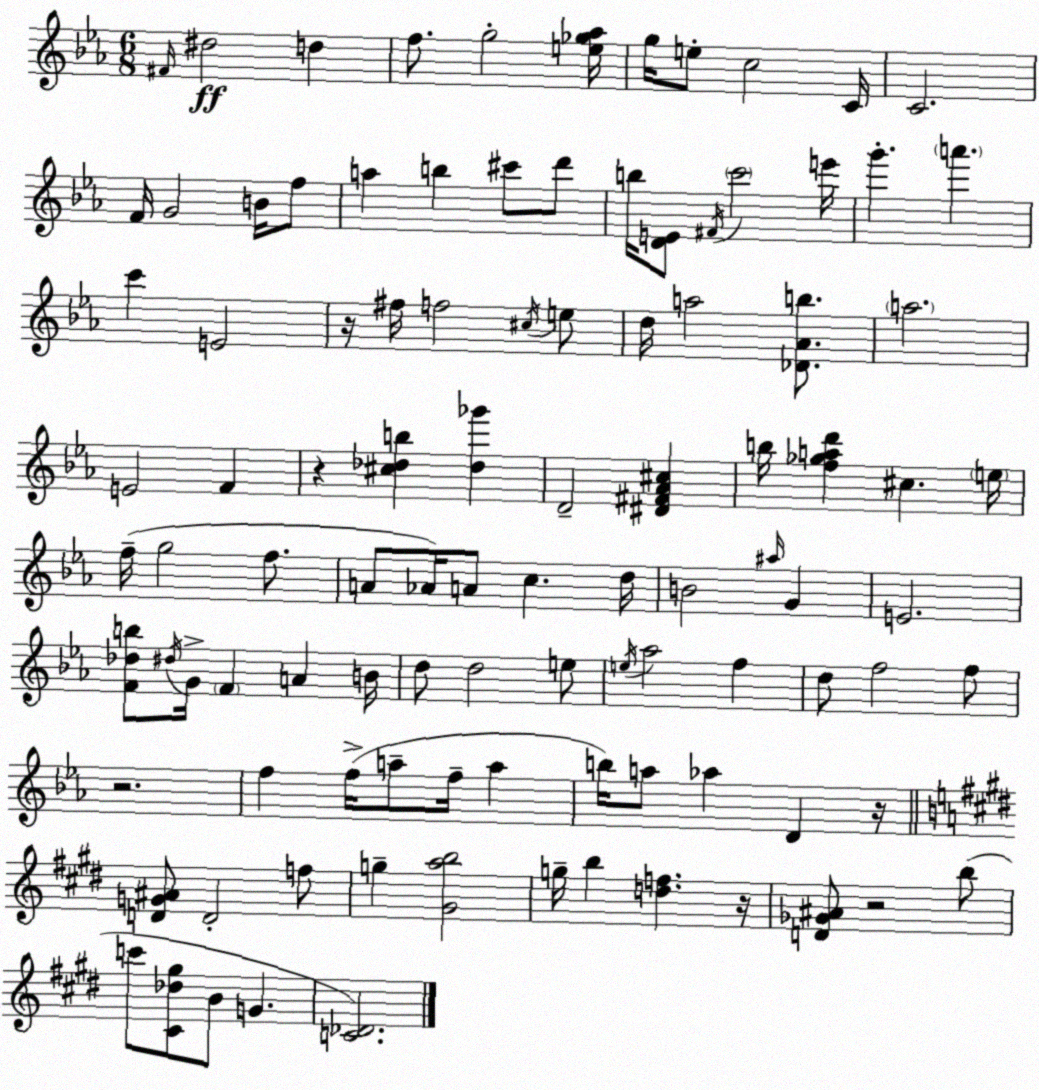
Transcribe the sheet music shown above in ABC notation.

X:1
T:
M:6/8
L:1/8
K:Eb
{^F/2} !ff!^d4 =d2 | f3/2 .g4 [=e_ga]/2 | g/2 .=e c4 C/2 | C6 |
F/2 G4 =B/2 f | =a2 =b2 ^c' d' | =b/2 [D=E] {/^F/2} c'4 =e'/2 | .g'3 =a'3 |
c'2 =E4 | z/2 ^f/2 =f4 {/^c/2} =e | d/2 =a4 [_D_A=b]3/2 | =a6 |
=E4 F2 | z2 [^c_d=b]2 [_d_g']2 | !tenuto!D4 [^D^FA^c]2 | =b/2 [f_g=ad']2 ^c3 =e/2 |
(!tenuto!f/2 g4 f3/2 | =A _A/2) =A c3 d/2 | =B4 {^a/2} G2 | =E6 |
[F_d=b] {/^d/2} !accent!G/2 F2 =A2 =B/2 | d d4 =e | {/=e/2} a4 f2 | d f4 f |
z6 | f2 (!accent!f/2 !tenuto!=a !tenuto!f/2 =a2 | =b/2) =a _a2 D2 z/2 ||
K:E
[=D=G^A] .=D4 =f | !tenuto!=g2 [^Gab]4 | !tenuto!=g/2 b2 [=d=f]3 z/2 | [=D_G^A] z4 (b |
=c' [^C_dg] B =G3 | [=C_D]6) |]